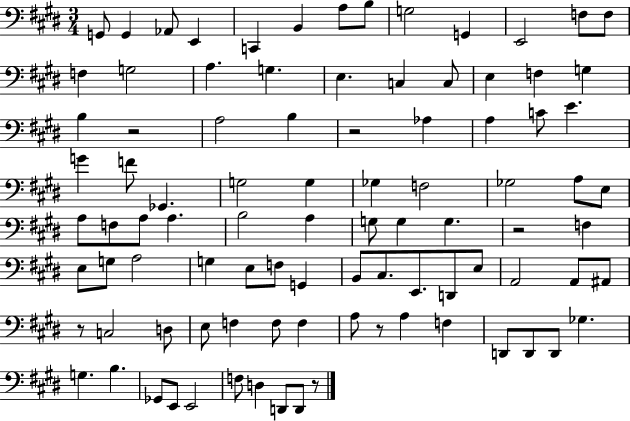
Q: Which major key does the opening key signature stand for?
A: E major